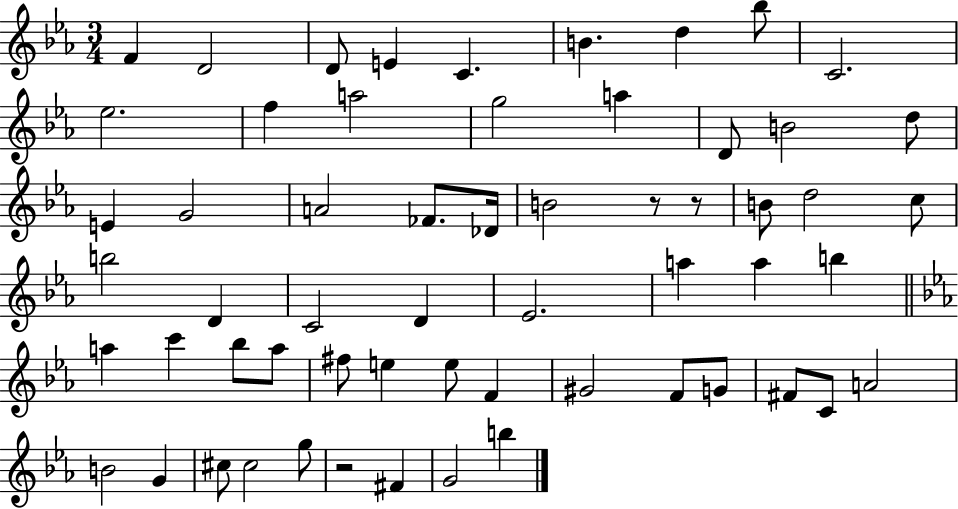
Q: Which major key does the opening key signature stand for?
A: Eb major